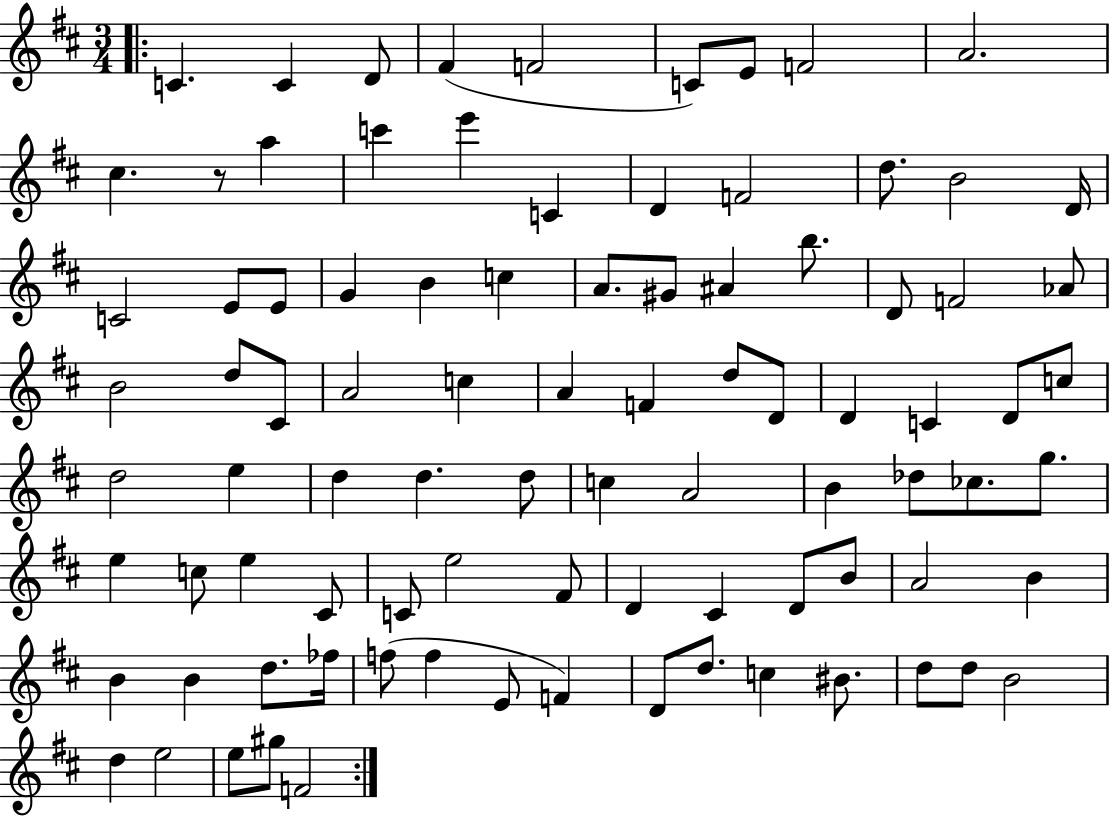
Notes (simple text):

C4/q. C4/q D4/e F#4/q F4/h C4/e E4/e F4/h A4/h. C#5/q. R/e A5/q C6/q E6/q C4/q D4/q F4/h D5/e. B4/h D4/s C4/h E4/e E4/e G4/q B4/q C5/q A4/e. G#4/e A#4/q B5/e. D4/e F4/h Ab4/e B4/h D5/e C#4/e A4/h C5/q A4/q F4/q D5/e D4/e D4/q C4/q D4/e C5/e D5/h E5/q D5/q D5/q. D5/e C5/q A4/h B4/q Db5/e Cb5/e. G5/e. E5/q C5/e E5/q C#4/e C4/e E5/h F#4/e D4/q C#4/q D4/e B4/e A4/h B4/q B4/q B4/q D5/e. Fb5/s F5/e F5/q E4/e F4/q D4/e D5/e. C5/q B#4/e. D5/e D5/e B4/h D5/q E5/h E5/e G#5/e F4/h